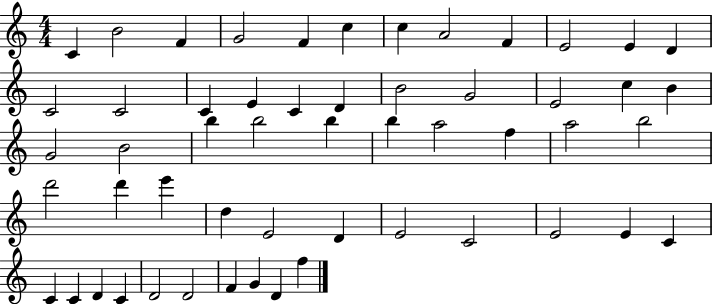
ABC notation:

X:1
T:
M:4/4
L:1/8
K:C
C2 B4 F2 | G4 F2 c2 | c2 A4 F2 | E4 E2 D2 |
C4 C4 | C2 E2 C2 D2 | B4 G4 | E4 c2 B2 |
G4 B4 | b2 b4 b2 | b2 a4 f2 | a4 b4 |
d'4 d'2 e'2 | d2 E4 D2 | E4 C4 | E4 E2 C2 |
C2 C2 D2 C2 | D4 D4 | F2 G2 D2 f2 |]